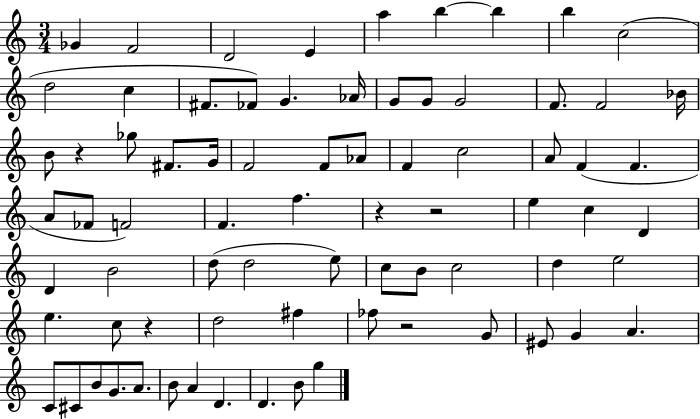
{
  \clef treble
  \numericTimeSignature
  \time 3/4
  \key c \major
  ges'4 f'2 | d'2 e'4 | a''4 b''4~ b''4 | b''4 c''2( | \break d''2 c''4 | fis'8. fes'8) g'4. aes'16 | g'8 g'8 g'2 | f'8. f'2 bes'16 | \break b'8 r4 ges''8 fis'8. g'16 | f'2 f'8 aes'8 | f'4 c''2 | a'8 f'4( f'4. | \break a'8 fes'8 f'2) | f'4. f''4. | r4 r2 | e''4 c''4 d'4 | \break d'4 b'2 | d''8( d''2 e''8) | c''8 b'8 c''2 | d''4 e''2 | \break e''4. c''8 r4 | d''2 fis''4 | fes''8 r2 g'8 | eis'8 g'4 a'4. | \break c'8 cis'8 b'8 g'8. a'8. | b'8 a'4 d'4. | d'4. b'8 g''4 | \bar "|."
}